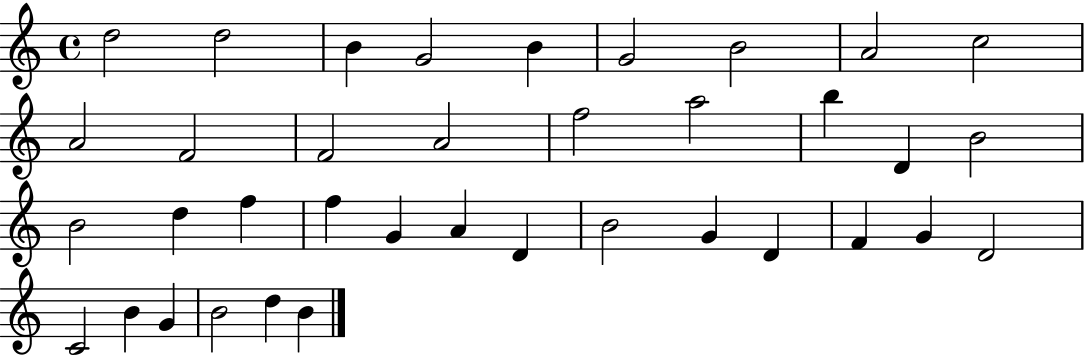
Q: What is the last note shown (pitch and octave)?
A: B4